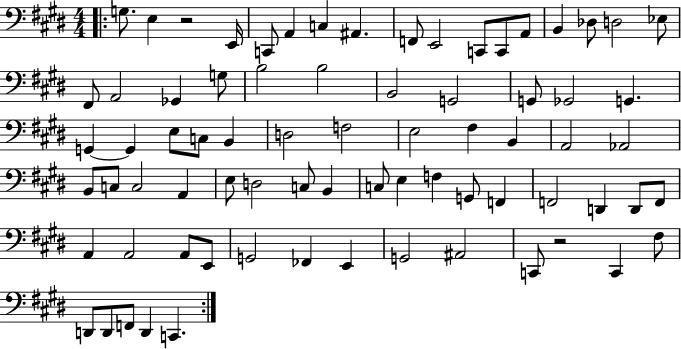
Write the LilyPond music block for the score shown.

{
  \clef bass
  \numericTimeSignature
  \time 4/4
  \key e \major
  \repeat volta 2 { \bar ".|:" g8. e4 r2 e,16 | c,8 a,4 c4 ais,4. | f,8 e,2 c,8 c,8 a,8 | b,4 des8 d2 ees8 | \break fis,8 a,2 ges,4 g8 | b2 b2 | b,2 g,2 | g,8 ges,2 g,4. | \break g,4~ g,4 e8 c8 b,4 | d2 f2 | e2 fis4 b,4 | a,2 aes,2 | \break b,8 c8 c2 a,4 | e8 d2 c8 b,4 | c8 e4 f4 g,8 f,4 | f,2 d,4 d,8 f,8 | \break a,4 a,2 a,8 e,8 | g,2 fes,4 e,4 | g,2 ais,2 | c,8 r2 c,4 fis8 | \break d,8 d,8 f,8 d,4 c,4. | }
}